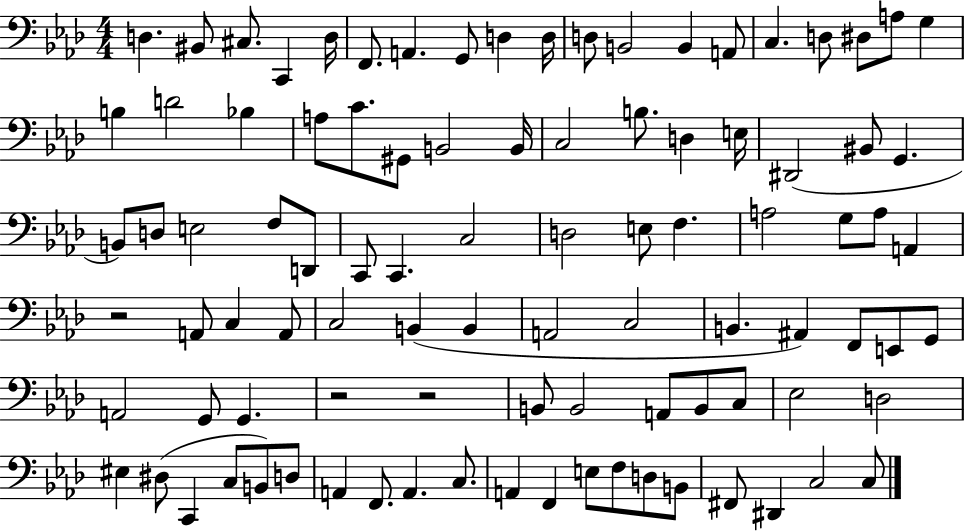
{
  \clef bass
  \numericTimeSignature
  \time 4/4
  \key aes \major
  d4. bis,8 cis8. c,4 d16 | f,8. a,4. g,8 d4 d16 | d8 b,2 b,4 a,8 | c4. d8 dis8 a8 g4 | \break b4 d'2 bes4 | a8 c'8. gis,8 b,2 b,16 | c2 b8. d4 e16 | dis,2( bis,8 g,4. | \break b,8) d8 e2 f8 d,8 | c,8 c,4. c2 | d2 e8 f4. | a2 g8 a8 a,4 | \break r2 a,8 c4 a,8 | c2 b,4( b,4 | a,2 c2 | b,4. ais,4) f,8 e,8 g,8 | \break a,2 g,8 g,4. | r2 r2 | b,8 b,2 a,8 b,8 c8 | ees2 d2 | \break eis4 dis8( c,4 c8 b,8) d8 | a,4 f,8. a,4. c8. | a,4 f,4 e8 f8 d8 b,8 | fis,8 dis,4 c2 c8 | \break \bar "|."
}